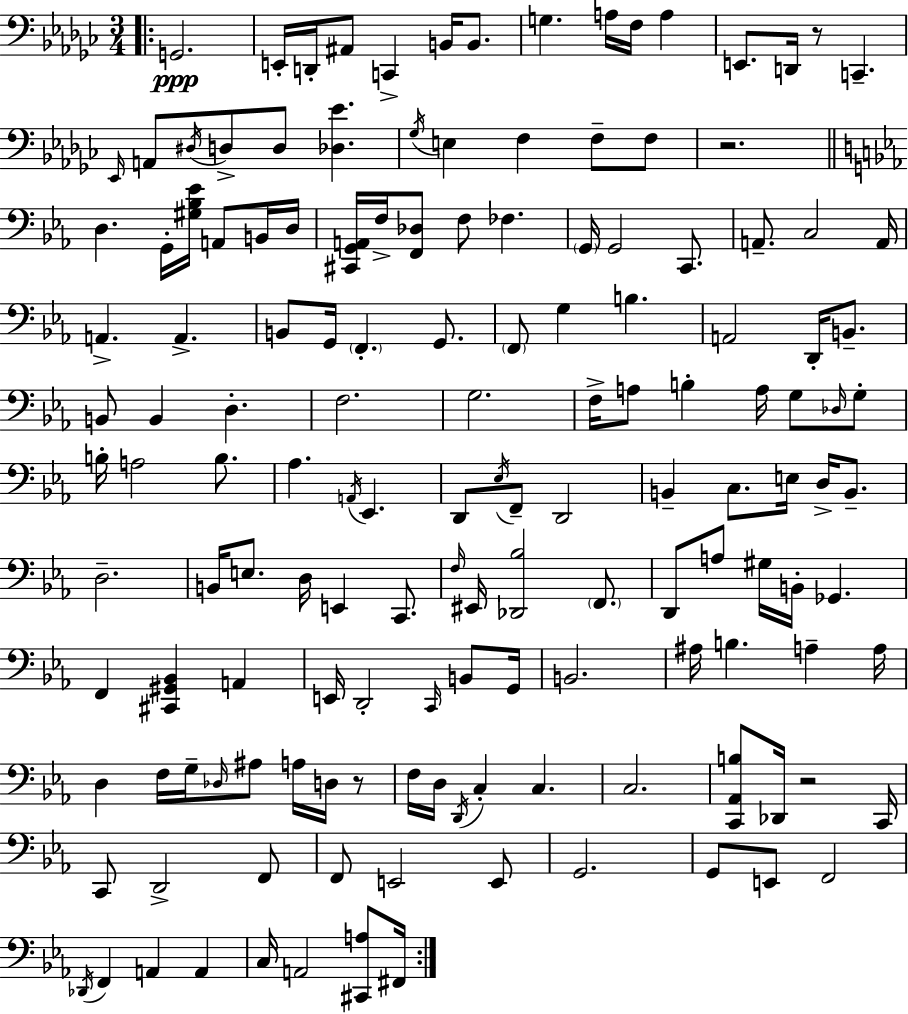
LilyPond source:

{
  \clef bass
  \numericTimeSignature
  \time 3/4
  \key ees \minor
  \repeat volta 2 { \bar ".|:" g,2.\ppp | e,16-. d,16-. ais,8 c,4-> b,16 b,8. | g4. a16 f16 a4 | e,8. d,16 r8 c,4.-- | \break \grace { ees,16 } a,8 \acciaccatura { dis16 } d8-> d8 <des ees'>4. | \acciaccatura { ges16 } e4 f4 f8-- f8 | r2. | \bar "||" \break \key ees \major d4. g,16-. <gis bes ees'>16 a,8 b,16 d16 | <cis, g, a,>16 f16-> <f, des>8 f8 fes4. | \parenthesize g,16 g,2 c,8. | a,8.-- c2 a,16 | \break a,4.-> a,4.-> | b,8 g,16 \parenthesize f,4.-. g,8. | \parenthesize f,8 g4 b4. | a,2 d,16-. b,8.-- | \break b,8 b,4 d4.-. | f2. | g2. | f16-> a8 b4-. a16 g8 \grace { des16 } g8-. | \break b16-. a2 b8. | aes4. \acciaccatura { a,16 } ees,4. | d,8 \acciaccatura { ees16 } f,8-- d,2 | b,4-- c8. e16 d16-> b,8.-- | \break d2.-- | b,16 e8. d16 e,4 c,8. | \grace { f16 } eis,16 <des, bes>2 \parenthesize f,8. | d,8 a8 gis16 b,16-. ges,4. | \break f,4 <cis, gis, bes,>4 a,4 | e,16 d,2-. \grace { c,16 } b,8 g,16 | b,2. | ais16 b4. a4-- a16 | \break d4 f16 g16-- \grace { des16 } ais8 a16 d16 r8 | f16 d16 \acciaccatura { d,16 } c4-. c4. | c2. | <c, aes, b>8 des,16 r2 c,16 | \break c,8 d,2-> f,8 | f,8 e,2 e,8 | g,2. | g,8 e,8 f,2 | \break \acciaccatura { des,16 } f,4 a,4 a,4 | c16 a,2 <cis, a>8 fis,16 | }
}